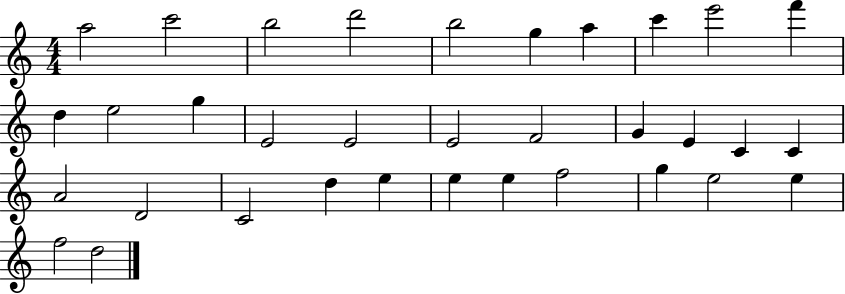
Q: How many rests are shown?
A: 0